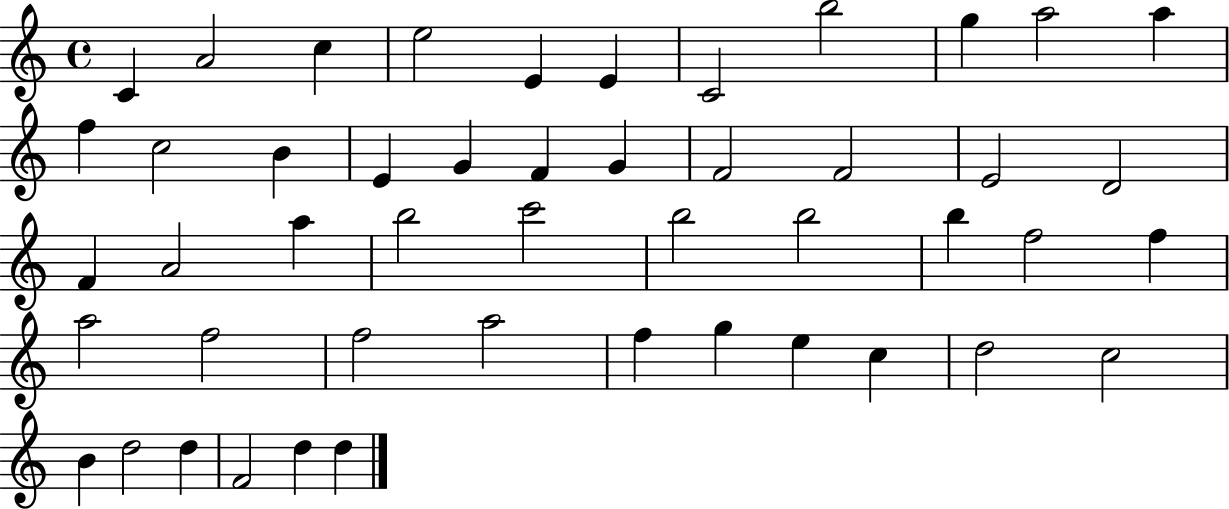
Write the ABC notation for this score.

X:1
T:
M:C
L:1/8
K:C
C2 A4 c2 | e4 E2 E2 | C4 b4 | g2 a4 a2 |
f2 c4 B2 | E2 G2 F2 G2 | F4 F4 | E4 D4 |
F2 A4 a2 | b4 c'4 | b4 b4 | b2 f4 f2 |
a4 f4 | f4 a4 | f2 g2 e2 c2 | d4 c4 |
B2 d4 d2 | F4 d2 d2 |]